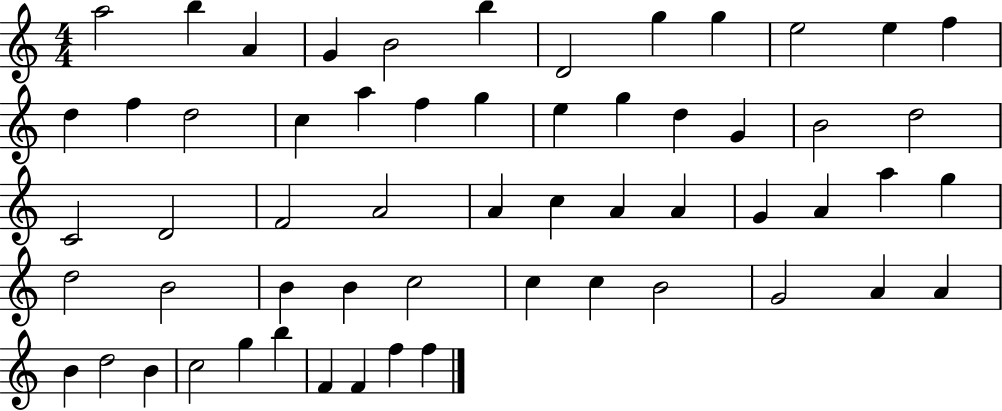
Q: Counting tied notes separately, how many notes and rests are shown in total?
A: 58